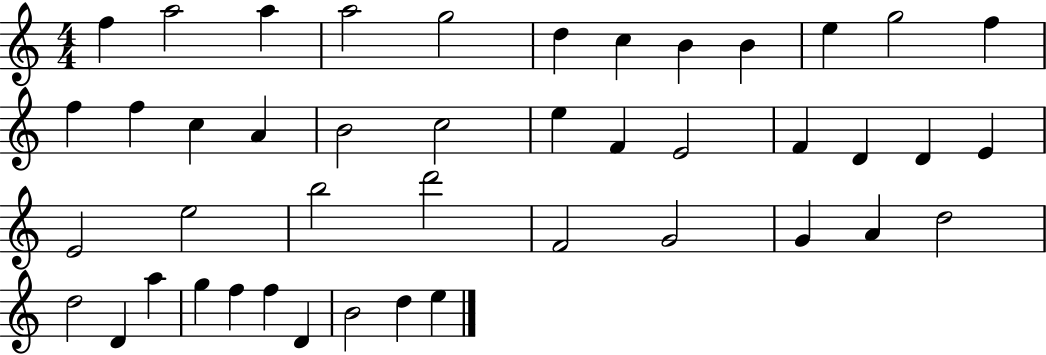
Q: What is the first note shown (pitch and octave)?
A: F5